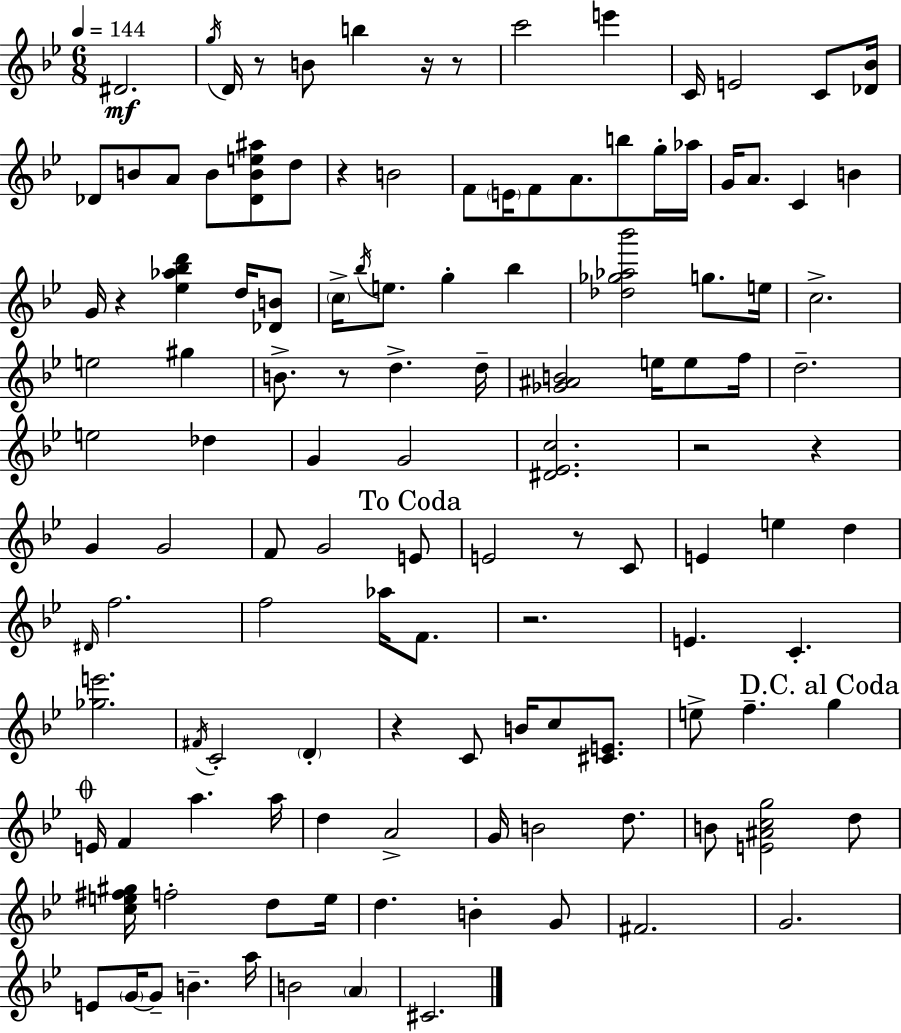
D#4/h. {G5/s} D4/s R/e B4/e B5/q R/s R/e C6/h E6/q C4/s E4/h C4/e [Db4,Bb4]/s Db4/e B4/e A4/e B4/e [Db4,B4,E5,A#5]/e D5/e R/q B4/h F4/e E4/s F4/e A4/e. B5/e G5/s Ab5/s G4/s A4/e. C4/q B4/q G4/s R/q [Eb5,Ab5,Bb5,D6]/q D5/s [Db4,B4]/e C5/s {Bb5/s} E5/e. G5/q Bb5/q [Db5,Gb5,Ab5,Bb6]/h G5/e. E5/s C5/h. E5/h G#5/q B4/e. R/e D5/q. D5/s [Gb4,A#4,B4]/h E5/s E5/e F5/s D5/h. E5/h Db5/q G4/q G4/h [D#4,Eb4,C5]/h. R/h R/q G4/q G4/h F4/e G4/h E4/e E4/h R/e C4/e E4/q E5/q D5/q {D#4/s} F5/h. F5/h Ab5/s F4/e. R/h. E4/q. C4/q. [Gb5,E6]/h. {F#4/s} C4/h D4/q R/q C4/e B4/s C5/e [C#4,E4]/e. E5/e F5/q. G5/q E4/s F4/q A5/q. A5/s D5/q A4/h G4/s B4/h D5/e. B4/e [E4,A#4,C5,G5]/h D5/e [C5,E5,F#5,G#5]/s F5/h D5/e E5/s D5/q. B4/q G4/e F#4/h. G4/h. E4/e G4/s G4/e B4/q. A5/s B4/h A4/q C#4/h.